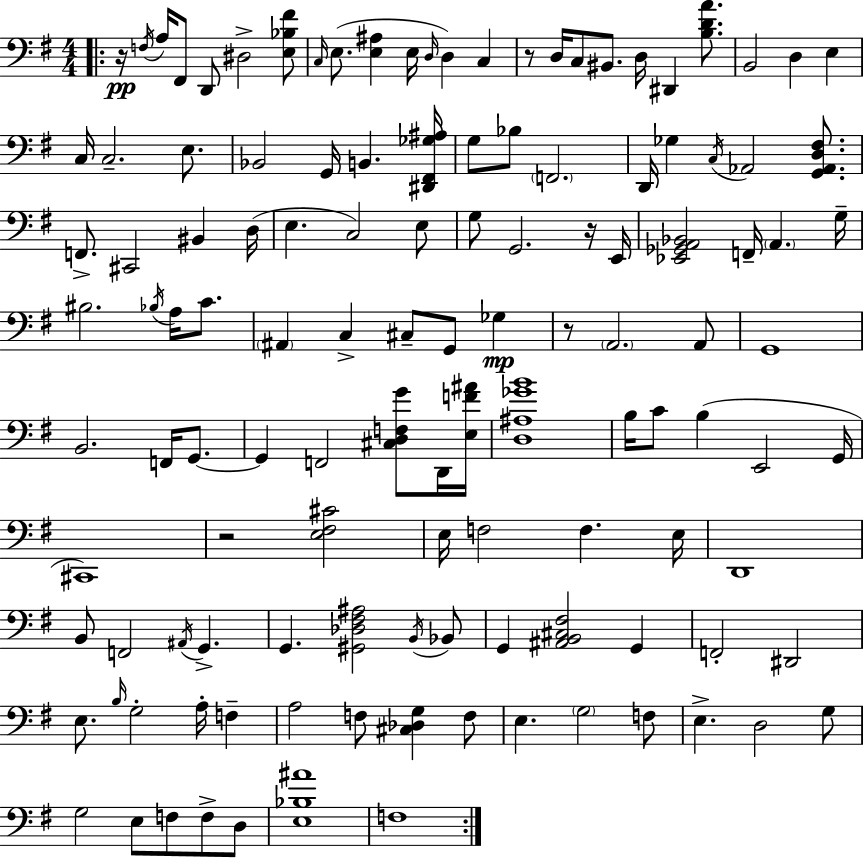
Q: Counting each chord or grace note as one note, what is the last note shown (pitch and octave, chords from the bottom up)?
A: F3